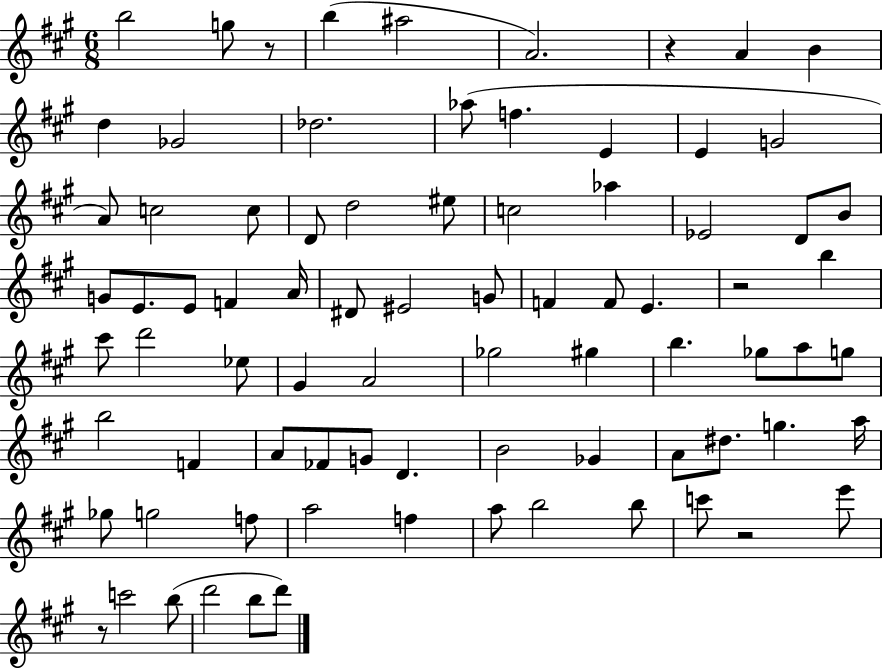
B5/h G5/e R/e B5/q A#5/h A4/h. R/q A4/q B4/q D5/q Gb4/h Db5/h. Ab5/e F5/q. E4/q E4/q G4/h A4/e C5/h C5/e D4/e D5/h E#5/e C5/h Ab5/q Eb4/h D4/e B4/e G4/e E4/e. E4/e F4/q A4/s D#4/e E#4/h G4/e F4/q F4/e E4/q. R/h B5/q C#6/e D6/h Eb5/e G#4/q A4/h Gb5/h G#5/q B5/q. Gb5/e A5/e G5/e B5/h F4/q A4/e Fb4/e G4/e D4/q. B4/h Gb4/q A4/e D#5/e. G5/q. A5/s Gb5/e G5/h F5/e A5/h F5/q A5/e B5/h B5/e C6/e R/h E6/e R/e C6/h B5/e D6/h B5/e D6/e